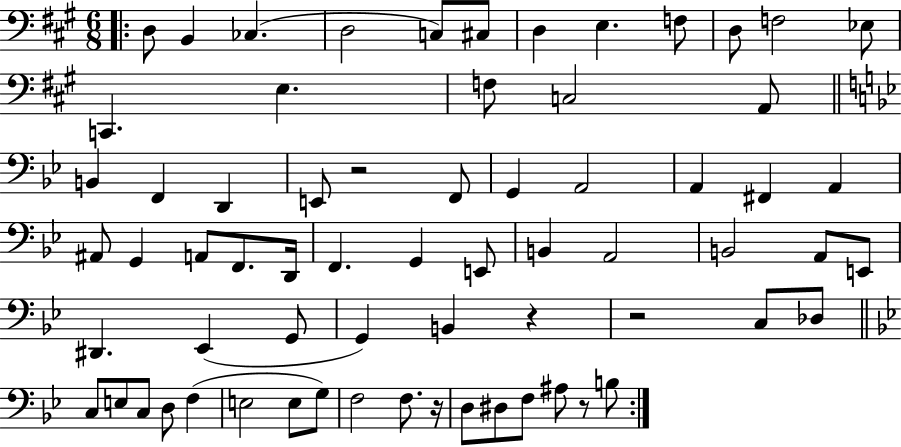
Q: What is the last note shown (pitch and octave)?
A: B3